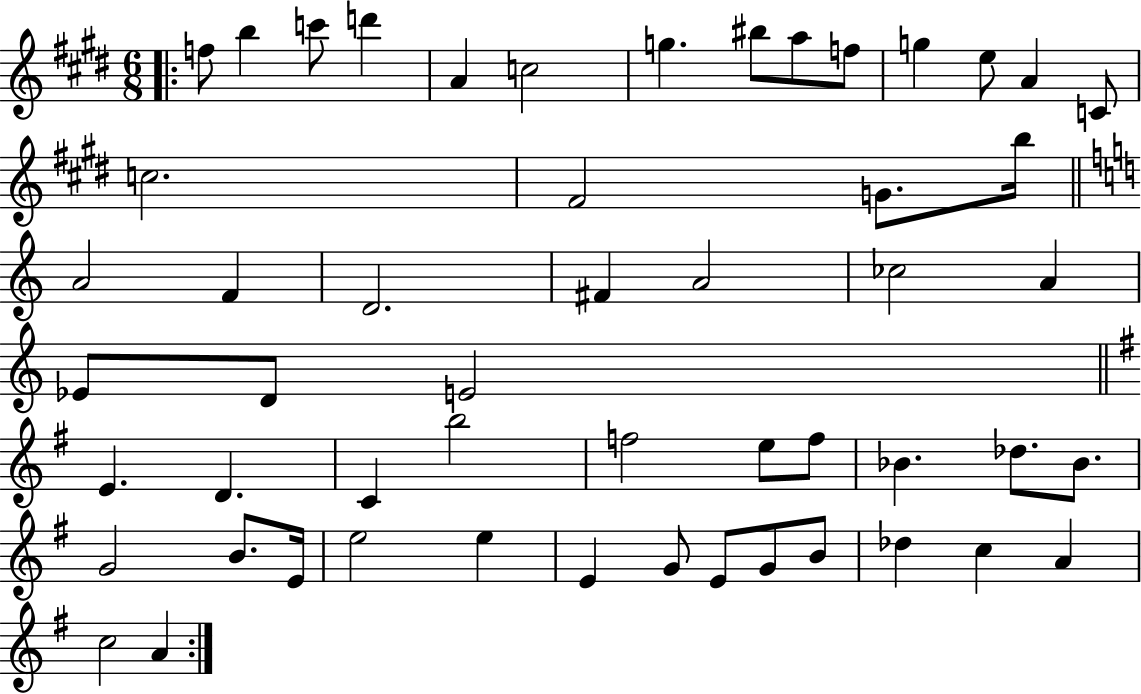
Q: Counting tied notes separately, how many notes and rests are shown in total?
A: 53